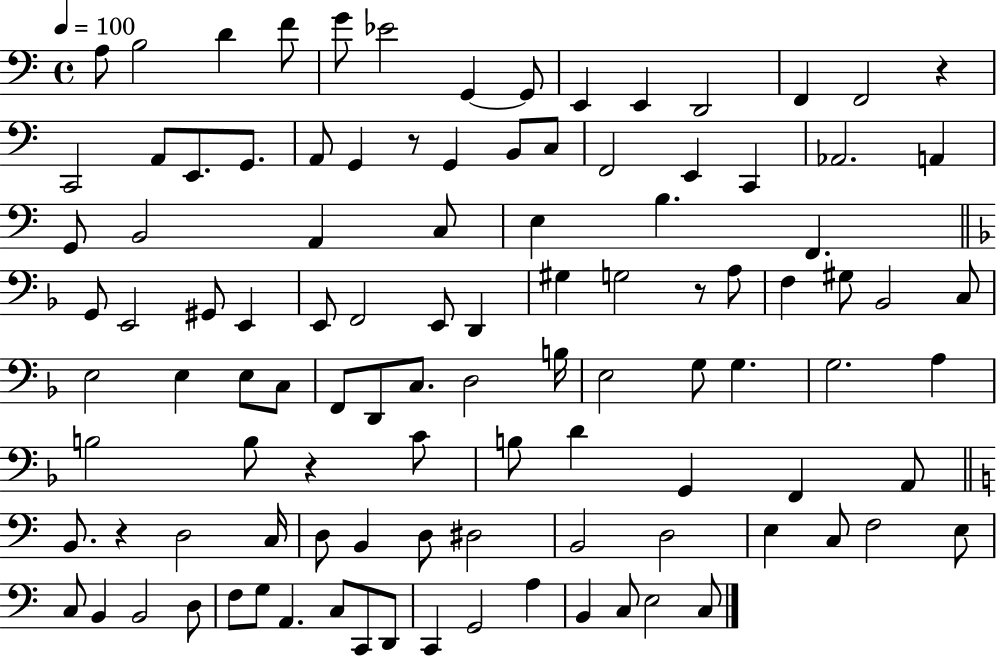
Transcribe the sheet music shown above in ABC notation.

X:1
T:
M:C
L:1/8
Q:1/4=100
K:C clef=bass
A, B,4 D2 F | G _E4 G,,2- G,, | E,,2 E,,2 D,,4 | F,,2 F,,4 z2 |
C,,4 A,, E,,3/2 G,,3/2 | A,, G,,2 z G,,2 B,, C, | F,,4 E,,2 C,,2 | _A,,6 =A,,2 |
G,, B,,4 A,,2 C, | E,2 B,3 F,,3 ||
K:Dm clef=bass
G,, E,,4 ^G,, E,,2 | E,, F,,4 E,, D,,2 | ^G,2 =G,4 z A, | F,2 ^G, B,,4 C, |
E,4 E,2 E, C, | F,, D,, C,3/2 D,4 =B,/2 | E,4 G, G,3 | G,6 A,2 |
=B,4 =B, z2 C | =B, D2 G,,2 F,,2 A,, ||
K:Am clef=bass
B,,3/2 z2 D,4 C,/2 | D, B,,2 D, ^D,4 | B,,4 D,4 | E,2 C, F,4 E, |
C, B,,2 B,,4 D, | F, G, A,,3 C, C,, D,, | C,,2 G,,4 A,2 | B,,2 C, E,4 C, |]